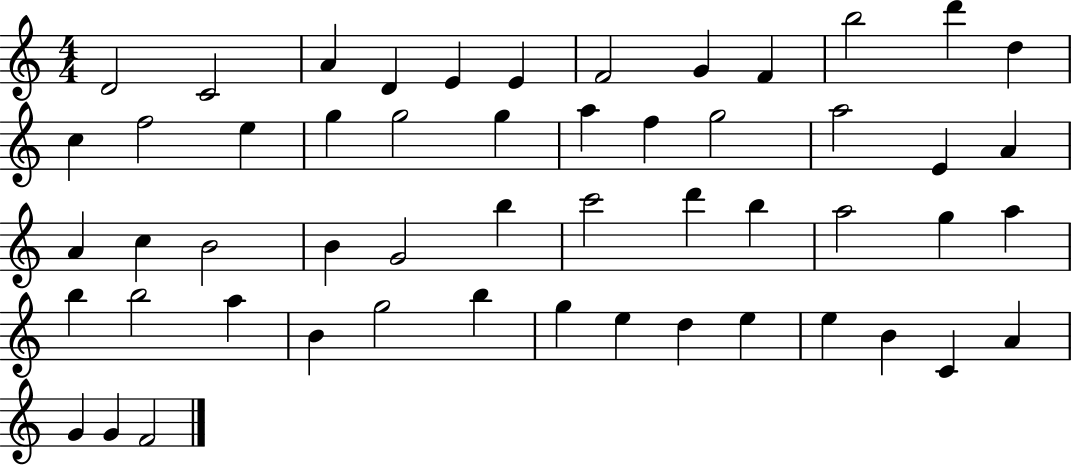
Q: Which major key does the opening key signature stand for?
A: C major